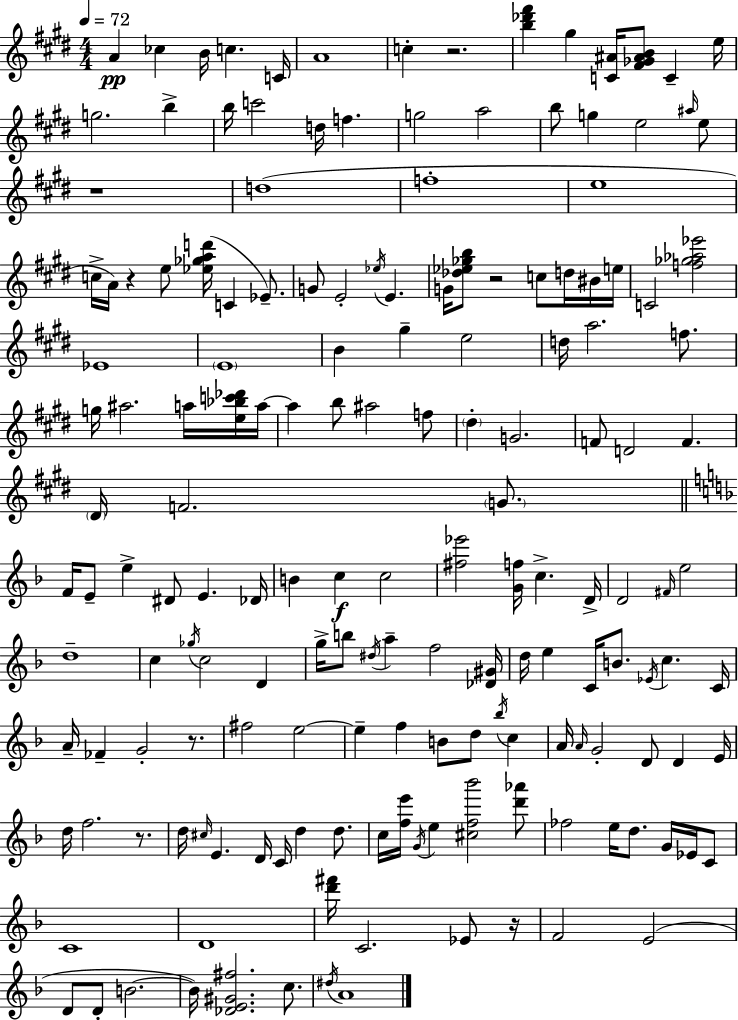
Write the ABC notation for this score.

X:1
T:
M:4/4
L:1/8
Q:1/4=72
K:E
!pp!A2 _c2 B/2 =c3 =C/2 | A8 | .=c2 z6 | [b_d'f']2 g2 [=C^A]/2 [F_G^AB] !tenuto!=C2 e/2 |
=g6 !accent!b2 | b/2 =c'4 =d/2 =f3 | =g4 a4 | b =g2 e4 {^a/2} e |
z8 | (=d8 | .=f8 | e8 |
!accent!=c/2 A/2) z2 e ([_e_ga=d']/2 =C2 !tenuto!_E3/2) | =G .E4 {/_e/2} =E3 | =G/2 [_d_e_gb] z4 =c =d/2 ^B/2 =e/2 | =C4 [=f_g_a_e']4 |
_E8 | E8 | B2 !tenuto!g2 e4 | =d/2 a6 =f3/2 |
=g/2 ^a6 =a/2 [e_b=c'_d']/2 =a/2- | a2 b ^a4 =f | .d2 =G6 | =F =D4 =F3 |
D/2 =F6 =G3/2 ||
K:F
F/2 !tenuto!E !accent!e2 ^D E3 _D/2 | =B2 !f!c2 c4 | [^f_e']4 [G=f]/2 !accent!c3 !accent!D/2 | D4 {^F/2} e4 |
!tenuto!d8 | c2 {/_g/2} c4 D2 | !accent!g/2 =b {/^d/2} !tenuto!a2 f4 [_D^G]/2 | d/2 e2 C/2 =B3/2 {/_E/2} c3 C/2 |
!tenuto!A/2 !tenuto!_F2 .G4 z3/2 | ^f4 e4- | !tenuto!e2 f2 =B d {/_b/2} c2 | A/2 {A/2} .G4 D D2 E/2 |
d/2 f6 z3/2 | d/2 {^c/2} E3 D/2 =C/2 d2 d3/2 | c/2 [fe']/2 {/G/2} e2 [^cfb']4 [d'_a'] | _f4 e/2 d3/2 G/2 _E/2 C |
C8 | D8 | [d'^f']/2 C6 _E z/2 | F4 (E4 |
D .D =B6- | =B/2) [_DE^G^f]6 c3/2 | {/^d/2} A8 |]